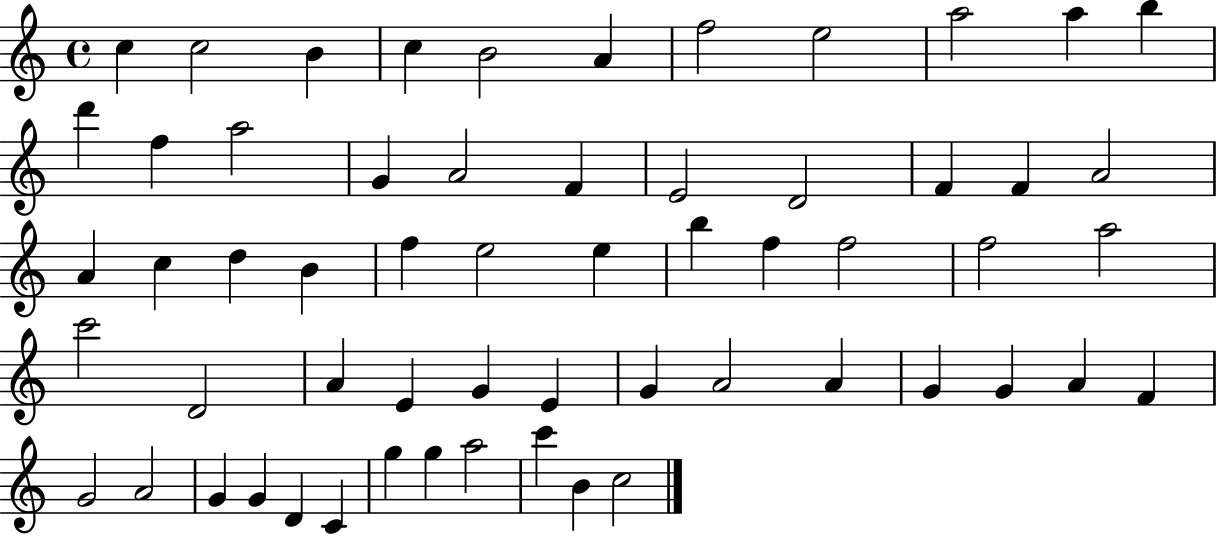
X:1
T:
M:C
L:1/8
K:C
c2 c4 B2 | c2 B4 A2 | f4 e4 | a4 a2 b2 |
d'2 f2 a4 | G2 A4 F2 | E4 D4 | F2 F2 A4 |
A2 c2 d2 B2 | f2 e4 e2 | b2 f2 f4 | f4 a4 |
c'4 D4 | A2 E2 G2 E2 | G2 A4 A2 | G2 G2 A2 F2 |
G4 A4 | G2 G2 D2 C2 | g2 g2 a4 | c'2 B2 c4 |]